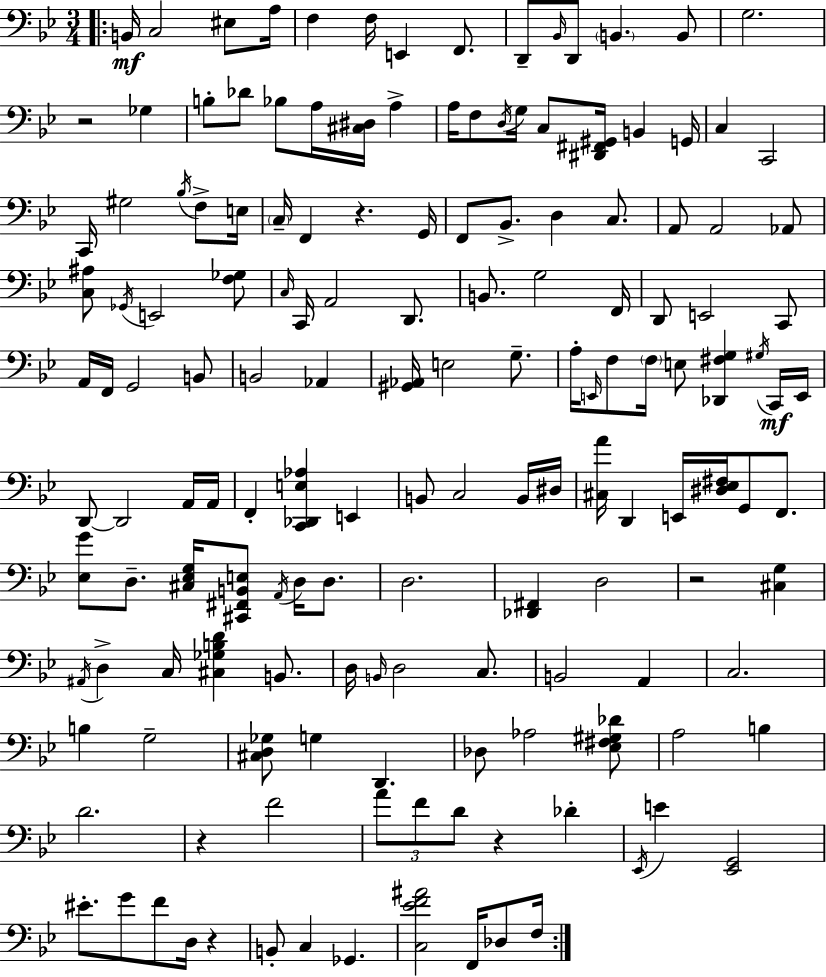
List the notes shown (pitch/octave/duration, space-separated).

B2/s C3/h E#3/e A3/s F3/q F3/s E2/q F2/e. D2/e {Bb2/s} D2/e B2/q. B2/e G3/h. R/h Gb3/q B3/e Db4/e Bb3/e A3/s [C#3,D#3]/s A3/q A3/s F3/e {D3/s} G3/s C3/e [D#2,F#2,G#2]/s B2/q G2/s C3/q C2/h C2/s G#3/h {Bb3/s} F3/e E3/s C3/s F2/q R/q. G2/s F2/e Bb2/e. D3/q C3/e. A2/e A2/h Ab2/e [C3,A#3]/e {Gb2/s} E2/h [F3,Gb3]/e {C3/s} C2/s A2/h D2/e. B2/e. G3/h F2/s D2/e E2/h C2/e A2/s F2/s G2/h B2/e B2/h Ab2/q [G#2,Ab2]/s E3/h G3/e. A3/s {E2/s} F3/e F3/s E3/e [Db2,F#3,G3]/q {G#3/s} C2/s E2/s D2/e D2/h A2/s A2/s F2/q [C2,Db2,E3,Ab3]/q E2/q B2/e C3/h B2/s D#3/s [C#3,A4]/s D2/q E2/s [D#3,Eb3,F#3]/s G2/e F2/e. [Eb3,G4]/e D3/e. [C#3,Eb3,G3]/s [C#2,F#2,B2,E3]/e {A2/s} D3/s D3/e. D3/h. [Db2,F#2]/q D3/h R/h [C#3,G3]/q {A#2/s} D3/q C3/s [C#3,Gb3,B3,D4]/q B2/e. D3/s {B2/s} D3/h C3/e. B2/h A2/q C3/h. B3/q G3/h [C#3,D3,Gb3]/e G3/q D2/q. Db3/e Ab3/h [Eb3,F#3,G#3,Db4]/e A3/h B3/q D4/h. R/q F4/h 3(A4/e F4/e D4/e) R/q Db4/q {Eb2/s} E4/q [Eb2,G2]/h E#4/e. G4/e F4/e D3/s R/q B2/e C3/q Gb2/q. [C3,Eb4,F4,A#4]/h F2/s Db3/e F3/s